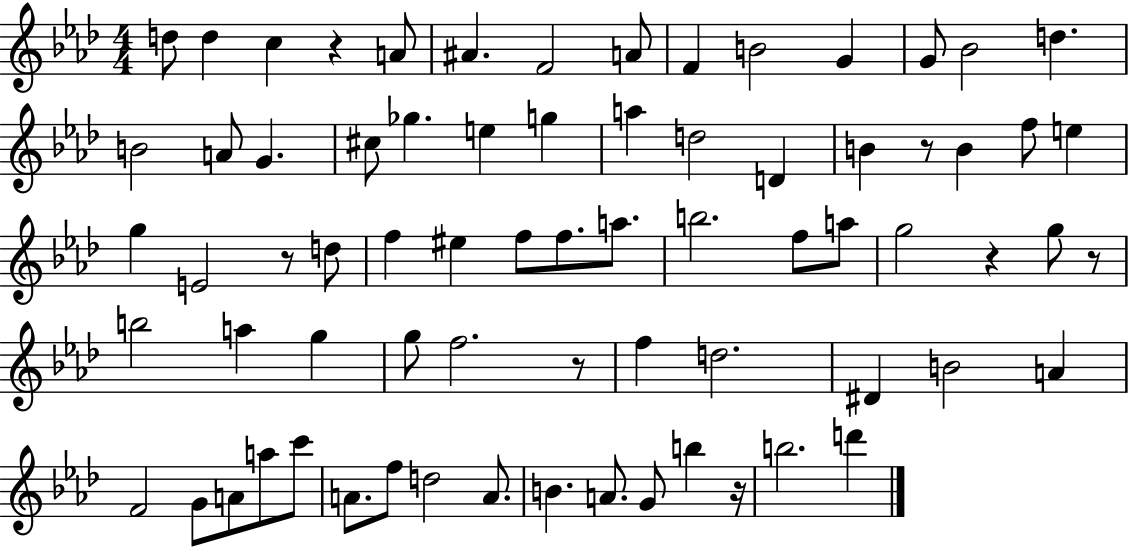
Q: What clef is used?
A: treble